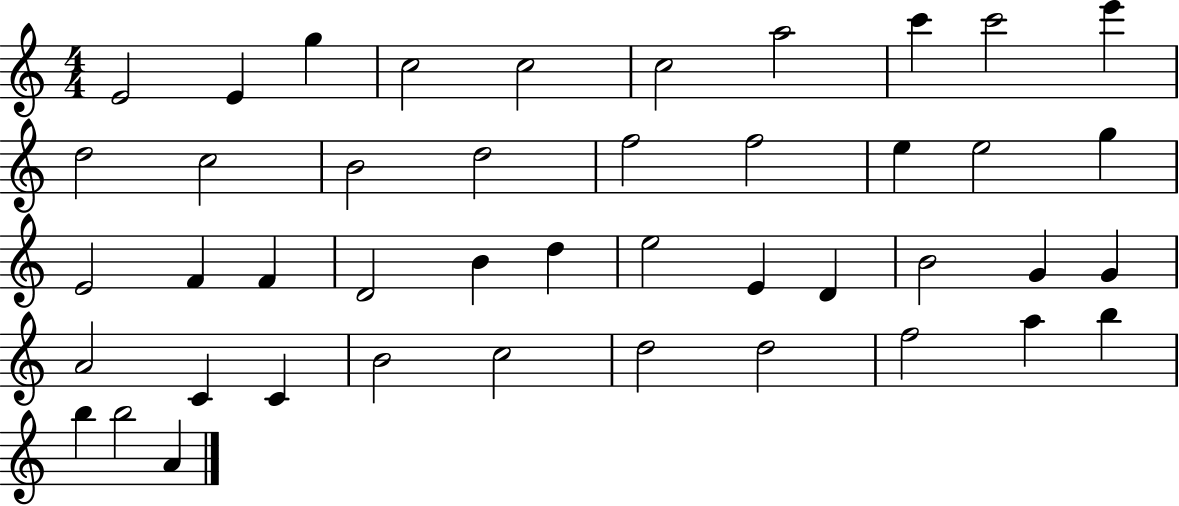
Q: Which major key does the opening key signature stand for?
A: C major